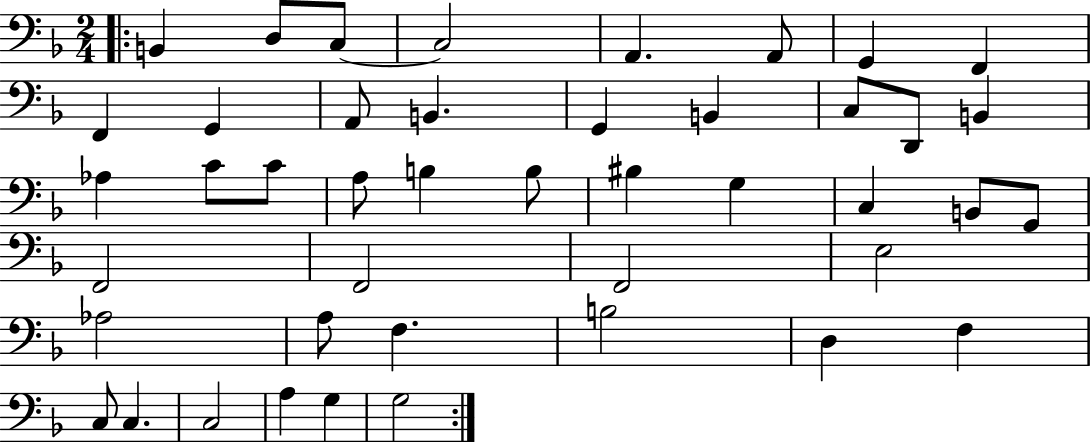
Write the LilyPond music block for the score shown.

{
  \clef bass
  \numericTimeSignature
  \time 2/4
  \key f \major
  \repeat volta 2 { \bar ".|:" b,4 d8 c8~ | c2 | a,4. a,8 | g,4 f,4 | \break f,4 g,4 | a,8 b,4. | g,4 b,4 | c8 d,8 b,4 | \break aes4 c'8 c'8 | a8 b4 b8 | bis4 g4 | c4 b,8 g,8 | \break f,2 | f,2 | f,2 | e2 | \break aes2 | a8 f4. | b2 | d4 f4 | \break c8 c4. | c2 | a4 g4 | g2 | \break }
}